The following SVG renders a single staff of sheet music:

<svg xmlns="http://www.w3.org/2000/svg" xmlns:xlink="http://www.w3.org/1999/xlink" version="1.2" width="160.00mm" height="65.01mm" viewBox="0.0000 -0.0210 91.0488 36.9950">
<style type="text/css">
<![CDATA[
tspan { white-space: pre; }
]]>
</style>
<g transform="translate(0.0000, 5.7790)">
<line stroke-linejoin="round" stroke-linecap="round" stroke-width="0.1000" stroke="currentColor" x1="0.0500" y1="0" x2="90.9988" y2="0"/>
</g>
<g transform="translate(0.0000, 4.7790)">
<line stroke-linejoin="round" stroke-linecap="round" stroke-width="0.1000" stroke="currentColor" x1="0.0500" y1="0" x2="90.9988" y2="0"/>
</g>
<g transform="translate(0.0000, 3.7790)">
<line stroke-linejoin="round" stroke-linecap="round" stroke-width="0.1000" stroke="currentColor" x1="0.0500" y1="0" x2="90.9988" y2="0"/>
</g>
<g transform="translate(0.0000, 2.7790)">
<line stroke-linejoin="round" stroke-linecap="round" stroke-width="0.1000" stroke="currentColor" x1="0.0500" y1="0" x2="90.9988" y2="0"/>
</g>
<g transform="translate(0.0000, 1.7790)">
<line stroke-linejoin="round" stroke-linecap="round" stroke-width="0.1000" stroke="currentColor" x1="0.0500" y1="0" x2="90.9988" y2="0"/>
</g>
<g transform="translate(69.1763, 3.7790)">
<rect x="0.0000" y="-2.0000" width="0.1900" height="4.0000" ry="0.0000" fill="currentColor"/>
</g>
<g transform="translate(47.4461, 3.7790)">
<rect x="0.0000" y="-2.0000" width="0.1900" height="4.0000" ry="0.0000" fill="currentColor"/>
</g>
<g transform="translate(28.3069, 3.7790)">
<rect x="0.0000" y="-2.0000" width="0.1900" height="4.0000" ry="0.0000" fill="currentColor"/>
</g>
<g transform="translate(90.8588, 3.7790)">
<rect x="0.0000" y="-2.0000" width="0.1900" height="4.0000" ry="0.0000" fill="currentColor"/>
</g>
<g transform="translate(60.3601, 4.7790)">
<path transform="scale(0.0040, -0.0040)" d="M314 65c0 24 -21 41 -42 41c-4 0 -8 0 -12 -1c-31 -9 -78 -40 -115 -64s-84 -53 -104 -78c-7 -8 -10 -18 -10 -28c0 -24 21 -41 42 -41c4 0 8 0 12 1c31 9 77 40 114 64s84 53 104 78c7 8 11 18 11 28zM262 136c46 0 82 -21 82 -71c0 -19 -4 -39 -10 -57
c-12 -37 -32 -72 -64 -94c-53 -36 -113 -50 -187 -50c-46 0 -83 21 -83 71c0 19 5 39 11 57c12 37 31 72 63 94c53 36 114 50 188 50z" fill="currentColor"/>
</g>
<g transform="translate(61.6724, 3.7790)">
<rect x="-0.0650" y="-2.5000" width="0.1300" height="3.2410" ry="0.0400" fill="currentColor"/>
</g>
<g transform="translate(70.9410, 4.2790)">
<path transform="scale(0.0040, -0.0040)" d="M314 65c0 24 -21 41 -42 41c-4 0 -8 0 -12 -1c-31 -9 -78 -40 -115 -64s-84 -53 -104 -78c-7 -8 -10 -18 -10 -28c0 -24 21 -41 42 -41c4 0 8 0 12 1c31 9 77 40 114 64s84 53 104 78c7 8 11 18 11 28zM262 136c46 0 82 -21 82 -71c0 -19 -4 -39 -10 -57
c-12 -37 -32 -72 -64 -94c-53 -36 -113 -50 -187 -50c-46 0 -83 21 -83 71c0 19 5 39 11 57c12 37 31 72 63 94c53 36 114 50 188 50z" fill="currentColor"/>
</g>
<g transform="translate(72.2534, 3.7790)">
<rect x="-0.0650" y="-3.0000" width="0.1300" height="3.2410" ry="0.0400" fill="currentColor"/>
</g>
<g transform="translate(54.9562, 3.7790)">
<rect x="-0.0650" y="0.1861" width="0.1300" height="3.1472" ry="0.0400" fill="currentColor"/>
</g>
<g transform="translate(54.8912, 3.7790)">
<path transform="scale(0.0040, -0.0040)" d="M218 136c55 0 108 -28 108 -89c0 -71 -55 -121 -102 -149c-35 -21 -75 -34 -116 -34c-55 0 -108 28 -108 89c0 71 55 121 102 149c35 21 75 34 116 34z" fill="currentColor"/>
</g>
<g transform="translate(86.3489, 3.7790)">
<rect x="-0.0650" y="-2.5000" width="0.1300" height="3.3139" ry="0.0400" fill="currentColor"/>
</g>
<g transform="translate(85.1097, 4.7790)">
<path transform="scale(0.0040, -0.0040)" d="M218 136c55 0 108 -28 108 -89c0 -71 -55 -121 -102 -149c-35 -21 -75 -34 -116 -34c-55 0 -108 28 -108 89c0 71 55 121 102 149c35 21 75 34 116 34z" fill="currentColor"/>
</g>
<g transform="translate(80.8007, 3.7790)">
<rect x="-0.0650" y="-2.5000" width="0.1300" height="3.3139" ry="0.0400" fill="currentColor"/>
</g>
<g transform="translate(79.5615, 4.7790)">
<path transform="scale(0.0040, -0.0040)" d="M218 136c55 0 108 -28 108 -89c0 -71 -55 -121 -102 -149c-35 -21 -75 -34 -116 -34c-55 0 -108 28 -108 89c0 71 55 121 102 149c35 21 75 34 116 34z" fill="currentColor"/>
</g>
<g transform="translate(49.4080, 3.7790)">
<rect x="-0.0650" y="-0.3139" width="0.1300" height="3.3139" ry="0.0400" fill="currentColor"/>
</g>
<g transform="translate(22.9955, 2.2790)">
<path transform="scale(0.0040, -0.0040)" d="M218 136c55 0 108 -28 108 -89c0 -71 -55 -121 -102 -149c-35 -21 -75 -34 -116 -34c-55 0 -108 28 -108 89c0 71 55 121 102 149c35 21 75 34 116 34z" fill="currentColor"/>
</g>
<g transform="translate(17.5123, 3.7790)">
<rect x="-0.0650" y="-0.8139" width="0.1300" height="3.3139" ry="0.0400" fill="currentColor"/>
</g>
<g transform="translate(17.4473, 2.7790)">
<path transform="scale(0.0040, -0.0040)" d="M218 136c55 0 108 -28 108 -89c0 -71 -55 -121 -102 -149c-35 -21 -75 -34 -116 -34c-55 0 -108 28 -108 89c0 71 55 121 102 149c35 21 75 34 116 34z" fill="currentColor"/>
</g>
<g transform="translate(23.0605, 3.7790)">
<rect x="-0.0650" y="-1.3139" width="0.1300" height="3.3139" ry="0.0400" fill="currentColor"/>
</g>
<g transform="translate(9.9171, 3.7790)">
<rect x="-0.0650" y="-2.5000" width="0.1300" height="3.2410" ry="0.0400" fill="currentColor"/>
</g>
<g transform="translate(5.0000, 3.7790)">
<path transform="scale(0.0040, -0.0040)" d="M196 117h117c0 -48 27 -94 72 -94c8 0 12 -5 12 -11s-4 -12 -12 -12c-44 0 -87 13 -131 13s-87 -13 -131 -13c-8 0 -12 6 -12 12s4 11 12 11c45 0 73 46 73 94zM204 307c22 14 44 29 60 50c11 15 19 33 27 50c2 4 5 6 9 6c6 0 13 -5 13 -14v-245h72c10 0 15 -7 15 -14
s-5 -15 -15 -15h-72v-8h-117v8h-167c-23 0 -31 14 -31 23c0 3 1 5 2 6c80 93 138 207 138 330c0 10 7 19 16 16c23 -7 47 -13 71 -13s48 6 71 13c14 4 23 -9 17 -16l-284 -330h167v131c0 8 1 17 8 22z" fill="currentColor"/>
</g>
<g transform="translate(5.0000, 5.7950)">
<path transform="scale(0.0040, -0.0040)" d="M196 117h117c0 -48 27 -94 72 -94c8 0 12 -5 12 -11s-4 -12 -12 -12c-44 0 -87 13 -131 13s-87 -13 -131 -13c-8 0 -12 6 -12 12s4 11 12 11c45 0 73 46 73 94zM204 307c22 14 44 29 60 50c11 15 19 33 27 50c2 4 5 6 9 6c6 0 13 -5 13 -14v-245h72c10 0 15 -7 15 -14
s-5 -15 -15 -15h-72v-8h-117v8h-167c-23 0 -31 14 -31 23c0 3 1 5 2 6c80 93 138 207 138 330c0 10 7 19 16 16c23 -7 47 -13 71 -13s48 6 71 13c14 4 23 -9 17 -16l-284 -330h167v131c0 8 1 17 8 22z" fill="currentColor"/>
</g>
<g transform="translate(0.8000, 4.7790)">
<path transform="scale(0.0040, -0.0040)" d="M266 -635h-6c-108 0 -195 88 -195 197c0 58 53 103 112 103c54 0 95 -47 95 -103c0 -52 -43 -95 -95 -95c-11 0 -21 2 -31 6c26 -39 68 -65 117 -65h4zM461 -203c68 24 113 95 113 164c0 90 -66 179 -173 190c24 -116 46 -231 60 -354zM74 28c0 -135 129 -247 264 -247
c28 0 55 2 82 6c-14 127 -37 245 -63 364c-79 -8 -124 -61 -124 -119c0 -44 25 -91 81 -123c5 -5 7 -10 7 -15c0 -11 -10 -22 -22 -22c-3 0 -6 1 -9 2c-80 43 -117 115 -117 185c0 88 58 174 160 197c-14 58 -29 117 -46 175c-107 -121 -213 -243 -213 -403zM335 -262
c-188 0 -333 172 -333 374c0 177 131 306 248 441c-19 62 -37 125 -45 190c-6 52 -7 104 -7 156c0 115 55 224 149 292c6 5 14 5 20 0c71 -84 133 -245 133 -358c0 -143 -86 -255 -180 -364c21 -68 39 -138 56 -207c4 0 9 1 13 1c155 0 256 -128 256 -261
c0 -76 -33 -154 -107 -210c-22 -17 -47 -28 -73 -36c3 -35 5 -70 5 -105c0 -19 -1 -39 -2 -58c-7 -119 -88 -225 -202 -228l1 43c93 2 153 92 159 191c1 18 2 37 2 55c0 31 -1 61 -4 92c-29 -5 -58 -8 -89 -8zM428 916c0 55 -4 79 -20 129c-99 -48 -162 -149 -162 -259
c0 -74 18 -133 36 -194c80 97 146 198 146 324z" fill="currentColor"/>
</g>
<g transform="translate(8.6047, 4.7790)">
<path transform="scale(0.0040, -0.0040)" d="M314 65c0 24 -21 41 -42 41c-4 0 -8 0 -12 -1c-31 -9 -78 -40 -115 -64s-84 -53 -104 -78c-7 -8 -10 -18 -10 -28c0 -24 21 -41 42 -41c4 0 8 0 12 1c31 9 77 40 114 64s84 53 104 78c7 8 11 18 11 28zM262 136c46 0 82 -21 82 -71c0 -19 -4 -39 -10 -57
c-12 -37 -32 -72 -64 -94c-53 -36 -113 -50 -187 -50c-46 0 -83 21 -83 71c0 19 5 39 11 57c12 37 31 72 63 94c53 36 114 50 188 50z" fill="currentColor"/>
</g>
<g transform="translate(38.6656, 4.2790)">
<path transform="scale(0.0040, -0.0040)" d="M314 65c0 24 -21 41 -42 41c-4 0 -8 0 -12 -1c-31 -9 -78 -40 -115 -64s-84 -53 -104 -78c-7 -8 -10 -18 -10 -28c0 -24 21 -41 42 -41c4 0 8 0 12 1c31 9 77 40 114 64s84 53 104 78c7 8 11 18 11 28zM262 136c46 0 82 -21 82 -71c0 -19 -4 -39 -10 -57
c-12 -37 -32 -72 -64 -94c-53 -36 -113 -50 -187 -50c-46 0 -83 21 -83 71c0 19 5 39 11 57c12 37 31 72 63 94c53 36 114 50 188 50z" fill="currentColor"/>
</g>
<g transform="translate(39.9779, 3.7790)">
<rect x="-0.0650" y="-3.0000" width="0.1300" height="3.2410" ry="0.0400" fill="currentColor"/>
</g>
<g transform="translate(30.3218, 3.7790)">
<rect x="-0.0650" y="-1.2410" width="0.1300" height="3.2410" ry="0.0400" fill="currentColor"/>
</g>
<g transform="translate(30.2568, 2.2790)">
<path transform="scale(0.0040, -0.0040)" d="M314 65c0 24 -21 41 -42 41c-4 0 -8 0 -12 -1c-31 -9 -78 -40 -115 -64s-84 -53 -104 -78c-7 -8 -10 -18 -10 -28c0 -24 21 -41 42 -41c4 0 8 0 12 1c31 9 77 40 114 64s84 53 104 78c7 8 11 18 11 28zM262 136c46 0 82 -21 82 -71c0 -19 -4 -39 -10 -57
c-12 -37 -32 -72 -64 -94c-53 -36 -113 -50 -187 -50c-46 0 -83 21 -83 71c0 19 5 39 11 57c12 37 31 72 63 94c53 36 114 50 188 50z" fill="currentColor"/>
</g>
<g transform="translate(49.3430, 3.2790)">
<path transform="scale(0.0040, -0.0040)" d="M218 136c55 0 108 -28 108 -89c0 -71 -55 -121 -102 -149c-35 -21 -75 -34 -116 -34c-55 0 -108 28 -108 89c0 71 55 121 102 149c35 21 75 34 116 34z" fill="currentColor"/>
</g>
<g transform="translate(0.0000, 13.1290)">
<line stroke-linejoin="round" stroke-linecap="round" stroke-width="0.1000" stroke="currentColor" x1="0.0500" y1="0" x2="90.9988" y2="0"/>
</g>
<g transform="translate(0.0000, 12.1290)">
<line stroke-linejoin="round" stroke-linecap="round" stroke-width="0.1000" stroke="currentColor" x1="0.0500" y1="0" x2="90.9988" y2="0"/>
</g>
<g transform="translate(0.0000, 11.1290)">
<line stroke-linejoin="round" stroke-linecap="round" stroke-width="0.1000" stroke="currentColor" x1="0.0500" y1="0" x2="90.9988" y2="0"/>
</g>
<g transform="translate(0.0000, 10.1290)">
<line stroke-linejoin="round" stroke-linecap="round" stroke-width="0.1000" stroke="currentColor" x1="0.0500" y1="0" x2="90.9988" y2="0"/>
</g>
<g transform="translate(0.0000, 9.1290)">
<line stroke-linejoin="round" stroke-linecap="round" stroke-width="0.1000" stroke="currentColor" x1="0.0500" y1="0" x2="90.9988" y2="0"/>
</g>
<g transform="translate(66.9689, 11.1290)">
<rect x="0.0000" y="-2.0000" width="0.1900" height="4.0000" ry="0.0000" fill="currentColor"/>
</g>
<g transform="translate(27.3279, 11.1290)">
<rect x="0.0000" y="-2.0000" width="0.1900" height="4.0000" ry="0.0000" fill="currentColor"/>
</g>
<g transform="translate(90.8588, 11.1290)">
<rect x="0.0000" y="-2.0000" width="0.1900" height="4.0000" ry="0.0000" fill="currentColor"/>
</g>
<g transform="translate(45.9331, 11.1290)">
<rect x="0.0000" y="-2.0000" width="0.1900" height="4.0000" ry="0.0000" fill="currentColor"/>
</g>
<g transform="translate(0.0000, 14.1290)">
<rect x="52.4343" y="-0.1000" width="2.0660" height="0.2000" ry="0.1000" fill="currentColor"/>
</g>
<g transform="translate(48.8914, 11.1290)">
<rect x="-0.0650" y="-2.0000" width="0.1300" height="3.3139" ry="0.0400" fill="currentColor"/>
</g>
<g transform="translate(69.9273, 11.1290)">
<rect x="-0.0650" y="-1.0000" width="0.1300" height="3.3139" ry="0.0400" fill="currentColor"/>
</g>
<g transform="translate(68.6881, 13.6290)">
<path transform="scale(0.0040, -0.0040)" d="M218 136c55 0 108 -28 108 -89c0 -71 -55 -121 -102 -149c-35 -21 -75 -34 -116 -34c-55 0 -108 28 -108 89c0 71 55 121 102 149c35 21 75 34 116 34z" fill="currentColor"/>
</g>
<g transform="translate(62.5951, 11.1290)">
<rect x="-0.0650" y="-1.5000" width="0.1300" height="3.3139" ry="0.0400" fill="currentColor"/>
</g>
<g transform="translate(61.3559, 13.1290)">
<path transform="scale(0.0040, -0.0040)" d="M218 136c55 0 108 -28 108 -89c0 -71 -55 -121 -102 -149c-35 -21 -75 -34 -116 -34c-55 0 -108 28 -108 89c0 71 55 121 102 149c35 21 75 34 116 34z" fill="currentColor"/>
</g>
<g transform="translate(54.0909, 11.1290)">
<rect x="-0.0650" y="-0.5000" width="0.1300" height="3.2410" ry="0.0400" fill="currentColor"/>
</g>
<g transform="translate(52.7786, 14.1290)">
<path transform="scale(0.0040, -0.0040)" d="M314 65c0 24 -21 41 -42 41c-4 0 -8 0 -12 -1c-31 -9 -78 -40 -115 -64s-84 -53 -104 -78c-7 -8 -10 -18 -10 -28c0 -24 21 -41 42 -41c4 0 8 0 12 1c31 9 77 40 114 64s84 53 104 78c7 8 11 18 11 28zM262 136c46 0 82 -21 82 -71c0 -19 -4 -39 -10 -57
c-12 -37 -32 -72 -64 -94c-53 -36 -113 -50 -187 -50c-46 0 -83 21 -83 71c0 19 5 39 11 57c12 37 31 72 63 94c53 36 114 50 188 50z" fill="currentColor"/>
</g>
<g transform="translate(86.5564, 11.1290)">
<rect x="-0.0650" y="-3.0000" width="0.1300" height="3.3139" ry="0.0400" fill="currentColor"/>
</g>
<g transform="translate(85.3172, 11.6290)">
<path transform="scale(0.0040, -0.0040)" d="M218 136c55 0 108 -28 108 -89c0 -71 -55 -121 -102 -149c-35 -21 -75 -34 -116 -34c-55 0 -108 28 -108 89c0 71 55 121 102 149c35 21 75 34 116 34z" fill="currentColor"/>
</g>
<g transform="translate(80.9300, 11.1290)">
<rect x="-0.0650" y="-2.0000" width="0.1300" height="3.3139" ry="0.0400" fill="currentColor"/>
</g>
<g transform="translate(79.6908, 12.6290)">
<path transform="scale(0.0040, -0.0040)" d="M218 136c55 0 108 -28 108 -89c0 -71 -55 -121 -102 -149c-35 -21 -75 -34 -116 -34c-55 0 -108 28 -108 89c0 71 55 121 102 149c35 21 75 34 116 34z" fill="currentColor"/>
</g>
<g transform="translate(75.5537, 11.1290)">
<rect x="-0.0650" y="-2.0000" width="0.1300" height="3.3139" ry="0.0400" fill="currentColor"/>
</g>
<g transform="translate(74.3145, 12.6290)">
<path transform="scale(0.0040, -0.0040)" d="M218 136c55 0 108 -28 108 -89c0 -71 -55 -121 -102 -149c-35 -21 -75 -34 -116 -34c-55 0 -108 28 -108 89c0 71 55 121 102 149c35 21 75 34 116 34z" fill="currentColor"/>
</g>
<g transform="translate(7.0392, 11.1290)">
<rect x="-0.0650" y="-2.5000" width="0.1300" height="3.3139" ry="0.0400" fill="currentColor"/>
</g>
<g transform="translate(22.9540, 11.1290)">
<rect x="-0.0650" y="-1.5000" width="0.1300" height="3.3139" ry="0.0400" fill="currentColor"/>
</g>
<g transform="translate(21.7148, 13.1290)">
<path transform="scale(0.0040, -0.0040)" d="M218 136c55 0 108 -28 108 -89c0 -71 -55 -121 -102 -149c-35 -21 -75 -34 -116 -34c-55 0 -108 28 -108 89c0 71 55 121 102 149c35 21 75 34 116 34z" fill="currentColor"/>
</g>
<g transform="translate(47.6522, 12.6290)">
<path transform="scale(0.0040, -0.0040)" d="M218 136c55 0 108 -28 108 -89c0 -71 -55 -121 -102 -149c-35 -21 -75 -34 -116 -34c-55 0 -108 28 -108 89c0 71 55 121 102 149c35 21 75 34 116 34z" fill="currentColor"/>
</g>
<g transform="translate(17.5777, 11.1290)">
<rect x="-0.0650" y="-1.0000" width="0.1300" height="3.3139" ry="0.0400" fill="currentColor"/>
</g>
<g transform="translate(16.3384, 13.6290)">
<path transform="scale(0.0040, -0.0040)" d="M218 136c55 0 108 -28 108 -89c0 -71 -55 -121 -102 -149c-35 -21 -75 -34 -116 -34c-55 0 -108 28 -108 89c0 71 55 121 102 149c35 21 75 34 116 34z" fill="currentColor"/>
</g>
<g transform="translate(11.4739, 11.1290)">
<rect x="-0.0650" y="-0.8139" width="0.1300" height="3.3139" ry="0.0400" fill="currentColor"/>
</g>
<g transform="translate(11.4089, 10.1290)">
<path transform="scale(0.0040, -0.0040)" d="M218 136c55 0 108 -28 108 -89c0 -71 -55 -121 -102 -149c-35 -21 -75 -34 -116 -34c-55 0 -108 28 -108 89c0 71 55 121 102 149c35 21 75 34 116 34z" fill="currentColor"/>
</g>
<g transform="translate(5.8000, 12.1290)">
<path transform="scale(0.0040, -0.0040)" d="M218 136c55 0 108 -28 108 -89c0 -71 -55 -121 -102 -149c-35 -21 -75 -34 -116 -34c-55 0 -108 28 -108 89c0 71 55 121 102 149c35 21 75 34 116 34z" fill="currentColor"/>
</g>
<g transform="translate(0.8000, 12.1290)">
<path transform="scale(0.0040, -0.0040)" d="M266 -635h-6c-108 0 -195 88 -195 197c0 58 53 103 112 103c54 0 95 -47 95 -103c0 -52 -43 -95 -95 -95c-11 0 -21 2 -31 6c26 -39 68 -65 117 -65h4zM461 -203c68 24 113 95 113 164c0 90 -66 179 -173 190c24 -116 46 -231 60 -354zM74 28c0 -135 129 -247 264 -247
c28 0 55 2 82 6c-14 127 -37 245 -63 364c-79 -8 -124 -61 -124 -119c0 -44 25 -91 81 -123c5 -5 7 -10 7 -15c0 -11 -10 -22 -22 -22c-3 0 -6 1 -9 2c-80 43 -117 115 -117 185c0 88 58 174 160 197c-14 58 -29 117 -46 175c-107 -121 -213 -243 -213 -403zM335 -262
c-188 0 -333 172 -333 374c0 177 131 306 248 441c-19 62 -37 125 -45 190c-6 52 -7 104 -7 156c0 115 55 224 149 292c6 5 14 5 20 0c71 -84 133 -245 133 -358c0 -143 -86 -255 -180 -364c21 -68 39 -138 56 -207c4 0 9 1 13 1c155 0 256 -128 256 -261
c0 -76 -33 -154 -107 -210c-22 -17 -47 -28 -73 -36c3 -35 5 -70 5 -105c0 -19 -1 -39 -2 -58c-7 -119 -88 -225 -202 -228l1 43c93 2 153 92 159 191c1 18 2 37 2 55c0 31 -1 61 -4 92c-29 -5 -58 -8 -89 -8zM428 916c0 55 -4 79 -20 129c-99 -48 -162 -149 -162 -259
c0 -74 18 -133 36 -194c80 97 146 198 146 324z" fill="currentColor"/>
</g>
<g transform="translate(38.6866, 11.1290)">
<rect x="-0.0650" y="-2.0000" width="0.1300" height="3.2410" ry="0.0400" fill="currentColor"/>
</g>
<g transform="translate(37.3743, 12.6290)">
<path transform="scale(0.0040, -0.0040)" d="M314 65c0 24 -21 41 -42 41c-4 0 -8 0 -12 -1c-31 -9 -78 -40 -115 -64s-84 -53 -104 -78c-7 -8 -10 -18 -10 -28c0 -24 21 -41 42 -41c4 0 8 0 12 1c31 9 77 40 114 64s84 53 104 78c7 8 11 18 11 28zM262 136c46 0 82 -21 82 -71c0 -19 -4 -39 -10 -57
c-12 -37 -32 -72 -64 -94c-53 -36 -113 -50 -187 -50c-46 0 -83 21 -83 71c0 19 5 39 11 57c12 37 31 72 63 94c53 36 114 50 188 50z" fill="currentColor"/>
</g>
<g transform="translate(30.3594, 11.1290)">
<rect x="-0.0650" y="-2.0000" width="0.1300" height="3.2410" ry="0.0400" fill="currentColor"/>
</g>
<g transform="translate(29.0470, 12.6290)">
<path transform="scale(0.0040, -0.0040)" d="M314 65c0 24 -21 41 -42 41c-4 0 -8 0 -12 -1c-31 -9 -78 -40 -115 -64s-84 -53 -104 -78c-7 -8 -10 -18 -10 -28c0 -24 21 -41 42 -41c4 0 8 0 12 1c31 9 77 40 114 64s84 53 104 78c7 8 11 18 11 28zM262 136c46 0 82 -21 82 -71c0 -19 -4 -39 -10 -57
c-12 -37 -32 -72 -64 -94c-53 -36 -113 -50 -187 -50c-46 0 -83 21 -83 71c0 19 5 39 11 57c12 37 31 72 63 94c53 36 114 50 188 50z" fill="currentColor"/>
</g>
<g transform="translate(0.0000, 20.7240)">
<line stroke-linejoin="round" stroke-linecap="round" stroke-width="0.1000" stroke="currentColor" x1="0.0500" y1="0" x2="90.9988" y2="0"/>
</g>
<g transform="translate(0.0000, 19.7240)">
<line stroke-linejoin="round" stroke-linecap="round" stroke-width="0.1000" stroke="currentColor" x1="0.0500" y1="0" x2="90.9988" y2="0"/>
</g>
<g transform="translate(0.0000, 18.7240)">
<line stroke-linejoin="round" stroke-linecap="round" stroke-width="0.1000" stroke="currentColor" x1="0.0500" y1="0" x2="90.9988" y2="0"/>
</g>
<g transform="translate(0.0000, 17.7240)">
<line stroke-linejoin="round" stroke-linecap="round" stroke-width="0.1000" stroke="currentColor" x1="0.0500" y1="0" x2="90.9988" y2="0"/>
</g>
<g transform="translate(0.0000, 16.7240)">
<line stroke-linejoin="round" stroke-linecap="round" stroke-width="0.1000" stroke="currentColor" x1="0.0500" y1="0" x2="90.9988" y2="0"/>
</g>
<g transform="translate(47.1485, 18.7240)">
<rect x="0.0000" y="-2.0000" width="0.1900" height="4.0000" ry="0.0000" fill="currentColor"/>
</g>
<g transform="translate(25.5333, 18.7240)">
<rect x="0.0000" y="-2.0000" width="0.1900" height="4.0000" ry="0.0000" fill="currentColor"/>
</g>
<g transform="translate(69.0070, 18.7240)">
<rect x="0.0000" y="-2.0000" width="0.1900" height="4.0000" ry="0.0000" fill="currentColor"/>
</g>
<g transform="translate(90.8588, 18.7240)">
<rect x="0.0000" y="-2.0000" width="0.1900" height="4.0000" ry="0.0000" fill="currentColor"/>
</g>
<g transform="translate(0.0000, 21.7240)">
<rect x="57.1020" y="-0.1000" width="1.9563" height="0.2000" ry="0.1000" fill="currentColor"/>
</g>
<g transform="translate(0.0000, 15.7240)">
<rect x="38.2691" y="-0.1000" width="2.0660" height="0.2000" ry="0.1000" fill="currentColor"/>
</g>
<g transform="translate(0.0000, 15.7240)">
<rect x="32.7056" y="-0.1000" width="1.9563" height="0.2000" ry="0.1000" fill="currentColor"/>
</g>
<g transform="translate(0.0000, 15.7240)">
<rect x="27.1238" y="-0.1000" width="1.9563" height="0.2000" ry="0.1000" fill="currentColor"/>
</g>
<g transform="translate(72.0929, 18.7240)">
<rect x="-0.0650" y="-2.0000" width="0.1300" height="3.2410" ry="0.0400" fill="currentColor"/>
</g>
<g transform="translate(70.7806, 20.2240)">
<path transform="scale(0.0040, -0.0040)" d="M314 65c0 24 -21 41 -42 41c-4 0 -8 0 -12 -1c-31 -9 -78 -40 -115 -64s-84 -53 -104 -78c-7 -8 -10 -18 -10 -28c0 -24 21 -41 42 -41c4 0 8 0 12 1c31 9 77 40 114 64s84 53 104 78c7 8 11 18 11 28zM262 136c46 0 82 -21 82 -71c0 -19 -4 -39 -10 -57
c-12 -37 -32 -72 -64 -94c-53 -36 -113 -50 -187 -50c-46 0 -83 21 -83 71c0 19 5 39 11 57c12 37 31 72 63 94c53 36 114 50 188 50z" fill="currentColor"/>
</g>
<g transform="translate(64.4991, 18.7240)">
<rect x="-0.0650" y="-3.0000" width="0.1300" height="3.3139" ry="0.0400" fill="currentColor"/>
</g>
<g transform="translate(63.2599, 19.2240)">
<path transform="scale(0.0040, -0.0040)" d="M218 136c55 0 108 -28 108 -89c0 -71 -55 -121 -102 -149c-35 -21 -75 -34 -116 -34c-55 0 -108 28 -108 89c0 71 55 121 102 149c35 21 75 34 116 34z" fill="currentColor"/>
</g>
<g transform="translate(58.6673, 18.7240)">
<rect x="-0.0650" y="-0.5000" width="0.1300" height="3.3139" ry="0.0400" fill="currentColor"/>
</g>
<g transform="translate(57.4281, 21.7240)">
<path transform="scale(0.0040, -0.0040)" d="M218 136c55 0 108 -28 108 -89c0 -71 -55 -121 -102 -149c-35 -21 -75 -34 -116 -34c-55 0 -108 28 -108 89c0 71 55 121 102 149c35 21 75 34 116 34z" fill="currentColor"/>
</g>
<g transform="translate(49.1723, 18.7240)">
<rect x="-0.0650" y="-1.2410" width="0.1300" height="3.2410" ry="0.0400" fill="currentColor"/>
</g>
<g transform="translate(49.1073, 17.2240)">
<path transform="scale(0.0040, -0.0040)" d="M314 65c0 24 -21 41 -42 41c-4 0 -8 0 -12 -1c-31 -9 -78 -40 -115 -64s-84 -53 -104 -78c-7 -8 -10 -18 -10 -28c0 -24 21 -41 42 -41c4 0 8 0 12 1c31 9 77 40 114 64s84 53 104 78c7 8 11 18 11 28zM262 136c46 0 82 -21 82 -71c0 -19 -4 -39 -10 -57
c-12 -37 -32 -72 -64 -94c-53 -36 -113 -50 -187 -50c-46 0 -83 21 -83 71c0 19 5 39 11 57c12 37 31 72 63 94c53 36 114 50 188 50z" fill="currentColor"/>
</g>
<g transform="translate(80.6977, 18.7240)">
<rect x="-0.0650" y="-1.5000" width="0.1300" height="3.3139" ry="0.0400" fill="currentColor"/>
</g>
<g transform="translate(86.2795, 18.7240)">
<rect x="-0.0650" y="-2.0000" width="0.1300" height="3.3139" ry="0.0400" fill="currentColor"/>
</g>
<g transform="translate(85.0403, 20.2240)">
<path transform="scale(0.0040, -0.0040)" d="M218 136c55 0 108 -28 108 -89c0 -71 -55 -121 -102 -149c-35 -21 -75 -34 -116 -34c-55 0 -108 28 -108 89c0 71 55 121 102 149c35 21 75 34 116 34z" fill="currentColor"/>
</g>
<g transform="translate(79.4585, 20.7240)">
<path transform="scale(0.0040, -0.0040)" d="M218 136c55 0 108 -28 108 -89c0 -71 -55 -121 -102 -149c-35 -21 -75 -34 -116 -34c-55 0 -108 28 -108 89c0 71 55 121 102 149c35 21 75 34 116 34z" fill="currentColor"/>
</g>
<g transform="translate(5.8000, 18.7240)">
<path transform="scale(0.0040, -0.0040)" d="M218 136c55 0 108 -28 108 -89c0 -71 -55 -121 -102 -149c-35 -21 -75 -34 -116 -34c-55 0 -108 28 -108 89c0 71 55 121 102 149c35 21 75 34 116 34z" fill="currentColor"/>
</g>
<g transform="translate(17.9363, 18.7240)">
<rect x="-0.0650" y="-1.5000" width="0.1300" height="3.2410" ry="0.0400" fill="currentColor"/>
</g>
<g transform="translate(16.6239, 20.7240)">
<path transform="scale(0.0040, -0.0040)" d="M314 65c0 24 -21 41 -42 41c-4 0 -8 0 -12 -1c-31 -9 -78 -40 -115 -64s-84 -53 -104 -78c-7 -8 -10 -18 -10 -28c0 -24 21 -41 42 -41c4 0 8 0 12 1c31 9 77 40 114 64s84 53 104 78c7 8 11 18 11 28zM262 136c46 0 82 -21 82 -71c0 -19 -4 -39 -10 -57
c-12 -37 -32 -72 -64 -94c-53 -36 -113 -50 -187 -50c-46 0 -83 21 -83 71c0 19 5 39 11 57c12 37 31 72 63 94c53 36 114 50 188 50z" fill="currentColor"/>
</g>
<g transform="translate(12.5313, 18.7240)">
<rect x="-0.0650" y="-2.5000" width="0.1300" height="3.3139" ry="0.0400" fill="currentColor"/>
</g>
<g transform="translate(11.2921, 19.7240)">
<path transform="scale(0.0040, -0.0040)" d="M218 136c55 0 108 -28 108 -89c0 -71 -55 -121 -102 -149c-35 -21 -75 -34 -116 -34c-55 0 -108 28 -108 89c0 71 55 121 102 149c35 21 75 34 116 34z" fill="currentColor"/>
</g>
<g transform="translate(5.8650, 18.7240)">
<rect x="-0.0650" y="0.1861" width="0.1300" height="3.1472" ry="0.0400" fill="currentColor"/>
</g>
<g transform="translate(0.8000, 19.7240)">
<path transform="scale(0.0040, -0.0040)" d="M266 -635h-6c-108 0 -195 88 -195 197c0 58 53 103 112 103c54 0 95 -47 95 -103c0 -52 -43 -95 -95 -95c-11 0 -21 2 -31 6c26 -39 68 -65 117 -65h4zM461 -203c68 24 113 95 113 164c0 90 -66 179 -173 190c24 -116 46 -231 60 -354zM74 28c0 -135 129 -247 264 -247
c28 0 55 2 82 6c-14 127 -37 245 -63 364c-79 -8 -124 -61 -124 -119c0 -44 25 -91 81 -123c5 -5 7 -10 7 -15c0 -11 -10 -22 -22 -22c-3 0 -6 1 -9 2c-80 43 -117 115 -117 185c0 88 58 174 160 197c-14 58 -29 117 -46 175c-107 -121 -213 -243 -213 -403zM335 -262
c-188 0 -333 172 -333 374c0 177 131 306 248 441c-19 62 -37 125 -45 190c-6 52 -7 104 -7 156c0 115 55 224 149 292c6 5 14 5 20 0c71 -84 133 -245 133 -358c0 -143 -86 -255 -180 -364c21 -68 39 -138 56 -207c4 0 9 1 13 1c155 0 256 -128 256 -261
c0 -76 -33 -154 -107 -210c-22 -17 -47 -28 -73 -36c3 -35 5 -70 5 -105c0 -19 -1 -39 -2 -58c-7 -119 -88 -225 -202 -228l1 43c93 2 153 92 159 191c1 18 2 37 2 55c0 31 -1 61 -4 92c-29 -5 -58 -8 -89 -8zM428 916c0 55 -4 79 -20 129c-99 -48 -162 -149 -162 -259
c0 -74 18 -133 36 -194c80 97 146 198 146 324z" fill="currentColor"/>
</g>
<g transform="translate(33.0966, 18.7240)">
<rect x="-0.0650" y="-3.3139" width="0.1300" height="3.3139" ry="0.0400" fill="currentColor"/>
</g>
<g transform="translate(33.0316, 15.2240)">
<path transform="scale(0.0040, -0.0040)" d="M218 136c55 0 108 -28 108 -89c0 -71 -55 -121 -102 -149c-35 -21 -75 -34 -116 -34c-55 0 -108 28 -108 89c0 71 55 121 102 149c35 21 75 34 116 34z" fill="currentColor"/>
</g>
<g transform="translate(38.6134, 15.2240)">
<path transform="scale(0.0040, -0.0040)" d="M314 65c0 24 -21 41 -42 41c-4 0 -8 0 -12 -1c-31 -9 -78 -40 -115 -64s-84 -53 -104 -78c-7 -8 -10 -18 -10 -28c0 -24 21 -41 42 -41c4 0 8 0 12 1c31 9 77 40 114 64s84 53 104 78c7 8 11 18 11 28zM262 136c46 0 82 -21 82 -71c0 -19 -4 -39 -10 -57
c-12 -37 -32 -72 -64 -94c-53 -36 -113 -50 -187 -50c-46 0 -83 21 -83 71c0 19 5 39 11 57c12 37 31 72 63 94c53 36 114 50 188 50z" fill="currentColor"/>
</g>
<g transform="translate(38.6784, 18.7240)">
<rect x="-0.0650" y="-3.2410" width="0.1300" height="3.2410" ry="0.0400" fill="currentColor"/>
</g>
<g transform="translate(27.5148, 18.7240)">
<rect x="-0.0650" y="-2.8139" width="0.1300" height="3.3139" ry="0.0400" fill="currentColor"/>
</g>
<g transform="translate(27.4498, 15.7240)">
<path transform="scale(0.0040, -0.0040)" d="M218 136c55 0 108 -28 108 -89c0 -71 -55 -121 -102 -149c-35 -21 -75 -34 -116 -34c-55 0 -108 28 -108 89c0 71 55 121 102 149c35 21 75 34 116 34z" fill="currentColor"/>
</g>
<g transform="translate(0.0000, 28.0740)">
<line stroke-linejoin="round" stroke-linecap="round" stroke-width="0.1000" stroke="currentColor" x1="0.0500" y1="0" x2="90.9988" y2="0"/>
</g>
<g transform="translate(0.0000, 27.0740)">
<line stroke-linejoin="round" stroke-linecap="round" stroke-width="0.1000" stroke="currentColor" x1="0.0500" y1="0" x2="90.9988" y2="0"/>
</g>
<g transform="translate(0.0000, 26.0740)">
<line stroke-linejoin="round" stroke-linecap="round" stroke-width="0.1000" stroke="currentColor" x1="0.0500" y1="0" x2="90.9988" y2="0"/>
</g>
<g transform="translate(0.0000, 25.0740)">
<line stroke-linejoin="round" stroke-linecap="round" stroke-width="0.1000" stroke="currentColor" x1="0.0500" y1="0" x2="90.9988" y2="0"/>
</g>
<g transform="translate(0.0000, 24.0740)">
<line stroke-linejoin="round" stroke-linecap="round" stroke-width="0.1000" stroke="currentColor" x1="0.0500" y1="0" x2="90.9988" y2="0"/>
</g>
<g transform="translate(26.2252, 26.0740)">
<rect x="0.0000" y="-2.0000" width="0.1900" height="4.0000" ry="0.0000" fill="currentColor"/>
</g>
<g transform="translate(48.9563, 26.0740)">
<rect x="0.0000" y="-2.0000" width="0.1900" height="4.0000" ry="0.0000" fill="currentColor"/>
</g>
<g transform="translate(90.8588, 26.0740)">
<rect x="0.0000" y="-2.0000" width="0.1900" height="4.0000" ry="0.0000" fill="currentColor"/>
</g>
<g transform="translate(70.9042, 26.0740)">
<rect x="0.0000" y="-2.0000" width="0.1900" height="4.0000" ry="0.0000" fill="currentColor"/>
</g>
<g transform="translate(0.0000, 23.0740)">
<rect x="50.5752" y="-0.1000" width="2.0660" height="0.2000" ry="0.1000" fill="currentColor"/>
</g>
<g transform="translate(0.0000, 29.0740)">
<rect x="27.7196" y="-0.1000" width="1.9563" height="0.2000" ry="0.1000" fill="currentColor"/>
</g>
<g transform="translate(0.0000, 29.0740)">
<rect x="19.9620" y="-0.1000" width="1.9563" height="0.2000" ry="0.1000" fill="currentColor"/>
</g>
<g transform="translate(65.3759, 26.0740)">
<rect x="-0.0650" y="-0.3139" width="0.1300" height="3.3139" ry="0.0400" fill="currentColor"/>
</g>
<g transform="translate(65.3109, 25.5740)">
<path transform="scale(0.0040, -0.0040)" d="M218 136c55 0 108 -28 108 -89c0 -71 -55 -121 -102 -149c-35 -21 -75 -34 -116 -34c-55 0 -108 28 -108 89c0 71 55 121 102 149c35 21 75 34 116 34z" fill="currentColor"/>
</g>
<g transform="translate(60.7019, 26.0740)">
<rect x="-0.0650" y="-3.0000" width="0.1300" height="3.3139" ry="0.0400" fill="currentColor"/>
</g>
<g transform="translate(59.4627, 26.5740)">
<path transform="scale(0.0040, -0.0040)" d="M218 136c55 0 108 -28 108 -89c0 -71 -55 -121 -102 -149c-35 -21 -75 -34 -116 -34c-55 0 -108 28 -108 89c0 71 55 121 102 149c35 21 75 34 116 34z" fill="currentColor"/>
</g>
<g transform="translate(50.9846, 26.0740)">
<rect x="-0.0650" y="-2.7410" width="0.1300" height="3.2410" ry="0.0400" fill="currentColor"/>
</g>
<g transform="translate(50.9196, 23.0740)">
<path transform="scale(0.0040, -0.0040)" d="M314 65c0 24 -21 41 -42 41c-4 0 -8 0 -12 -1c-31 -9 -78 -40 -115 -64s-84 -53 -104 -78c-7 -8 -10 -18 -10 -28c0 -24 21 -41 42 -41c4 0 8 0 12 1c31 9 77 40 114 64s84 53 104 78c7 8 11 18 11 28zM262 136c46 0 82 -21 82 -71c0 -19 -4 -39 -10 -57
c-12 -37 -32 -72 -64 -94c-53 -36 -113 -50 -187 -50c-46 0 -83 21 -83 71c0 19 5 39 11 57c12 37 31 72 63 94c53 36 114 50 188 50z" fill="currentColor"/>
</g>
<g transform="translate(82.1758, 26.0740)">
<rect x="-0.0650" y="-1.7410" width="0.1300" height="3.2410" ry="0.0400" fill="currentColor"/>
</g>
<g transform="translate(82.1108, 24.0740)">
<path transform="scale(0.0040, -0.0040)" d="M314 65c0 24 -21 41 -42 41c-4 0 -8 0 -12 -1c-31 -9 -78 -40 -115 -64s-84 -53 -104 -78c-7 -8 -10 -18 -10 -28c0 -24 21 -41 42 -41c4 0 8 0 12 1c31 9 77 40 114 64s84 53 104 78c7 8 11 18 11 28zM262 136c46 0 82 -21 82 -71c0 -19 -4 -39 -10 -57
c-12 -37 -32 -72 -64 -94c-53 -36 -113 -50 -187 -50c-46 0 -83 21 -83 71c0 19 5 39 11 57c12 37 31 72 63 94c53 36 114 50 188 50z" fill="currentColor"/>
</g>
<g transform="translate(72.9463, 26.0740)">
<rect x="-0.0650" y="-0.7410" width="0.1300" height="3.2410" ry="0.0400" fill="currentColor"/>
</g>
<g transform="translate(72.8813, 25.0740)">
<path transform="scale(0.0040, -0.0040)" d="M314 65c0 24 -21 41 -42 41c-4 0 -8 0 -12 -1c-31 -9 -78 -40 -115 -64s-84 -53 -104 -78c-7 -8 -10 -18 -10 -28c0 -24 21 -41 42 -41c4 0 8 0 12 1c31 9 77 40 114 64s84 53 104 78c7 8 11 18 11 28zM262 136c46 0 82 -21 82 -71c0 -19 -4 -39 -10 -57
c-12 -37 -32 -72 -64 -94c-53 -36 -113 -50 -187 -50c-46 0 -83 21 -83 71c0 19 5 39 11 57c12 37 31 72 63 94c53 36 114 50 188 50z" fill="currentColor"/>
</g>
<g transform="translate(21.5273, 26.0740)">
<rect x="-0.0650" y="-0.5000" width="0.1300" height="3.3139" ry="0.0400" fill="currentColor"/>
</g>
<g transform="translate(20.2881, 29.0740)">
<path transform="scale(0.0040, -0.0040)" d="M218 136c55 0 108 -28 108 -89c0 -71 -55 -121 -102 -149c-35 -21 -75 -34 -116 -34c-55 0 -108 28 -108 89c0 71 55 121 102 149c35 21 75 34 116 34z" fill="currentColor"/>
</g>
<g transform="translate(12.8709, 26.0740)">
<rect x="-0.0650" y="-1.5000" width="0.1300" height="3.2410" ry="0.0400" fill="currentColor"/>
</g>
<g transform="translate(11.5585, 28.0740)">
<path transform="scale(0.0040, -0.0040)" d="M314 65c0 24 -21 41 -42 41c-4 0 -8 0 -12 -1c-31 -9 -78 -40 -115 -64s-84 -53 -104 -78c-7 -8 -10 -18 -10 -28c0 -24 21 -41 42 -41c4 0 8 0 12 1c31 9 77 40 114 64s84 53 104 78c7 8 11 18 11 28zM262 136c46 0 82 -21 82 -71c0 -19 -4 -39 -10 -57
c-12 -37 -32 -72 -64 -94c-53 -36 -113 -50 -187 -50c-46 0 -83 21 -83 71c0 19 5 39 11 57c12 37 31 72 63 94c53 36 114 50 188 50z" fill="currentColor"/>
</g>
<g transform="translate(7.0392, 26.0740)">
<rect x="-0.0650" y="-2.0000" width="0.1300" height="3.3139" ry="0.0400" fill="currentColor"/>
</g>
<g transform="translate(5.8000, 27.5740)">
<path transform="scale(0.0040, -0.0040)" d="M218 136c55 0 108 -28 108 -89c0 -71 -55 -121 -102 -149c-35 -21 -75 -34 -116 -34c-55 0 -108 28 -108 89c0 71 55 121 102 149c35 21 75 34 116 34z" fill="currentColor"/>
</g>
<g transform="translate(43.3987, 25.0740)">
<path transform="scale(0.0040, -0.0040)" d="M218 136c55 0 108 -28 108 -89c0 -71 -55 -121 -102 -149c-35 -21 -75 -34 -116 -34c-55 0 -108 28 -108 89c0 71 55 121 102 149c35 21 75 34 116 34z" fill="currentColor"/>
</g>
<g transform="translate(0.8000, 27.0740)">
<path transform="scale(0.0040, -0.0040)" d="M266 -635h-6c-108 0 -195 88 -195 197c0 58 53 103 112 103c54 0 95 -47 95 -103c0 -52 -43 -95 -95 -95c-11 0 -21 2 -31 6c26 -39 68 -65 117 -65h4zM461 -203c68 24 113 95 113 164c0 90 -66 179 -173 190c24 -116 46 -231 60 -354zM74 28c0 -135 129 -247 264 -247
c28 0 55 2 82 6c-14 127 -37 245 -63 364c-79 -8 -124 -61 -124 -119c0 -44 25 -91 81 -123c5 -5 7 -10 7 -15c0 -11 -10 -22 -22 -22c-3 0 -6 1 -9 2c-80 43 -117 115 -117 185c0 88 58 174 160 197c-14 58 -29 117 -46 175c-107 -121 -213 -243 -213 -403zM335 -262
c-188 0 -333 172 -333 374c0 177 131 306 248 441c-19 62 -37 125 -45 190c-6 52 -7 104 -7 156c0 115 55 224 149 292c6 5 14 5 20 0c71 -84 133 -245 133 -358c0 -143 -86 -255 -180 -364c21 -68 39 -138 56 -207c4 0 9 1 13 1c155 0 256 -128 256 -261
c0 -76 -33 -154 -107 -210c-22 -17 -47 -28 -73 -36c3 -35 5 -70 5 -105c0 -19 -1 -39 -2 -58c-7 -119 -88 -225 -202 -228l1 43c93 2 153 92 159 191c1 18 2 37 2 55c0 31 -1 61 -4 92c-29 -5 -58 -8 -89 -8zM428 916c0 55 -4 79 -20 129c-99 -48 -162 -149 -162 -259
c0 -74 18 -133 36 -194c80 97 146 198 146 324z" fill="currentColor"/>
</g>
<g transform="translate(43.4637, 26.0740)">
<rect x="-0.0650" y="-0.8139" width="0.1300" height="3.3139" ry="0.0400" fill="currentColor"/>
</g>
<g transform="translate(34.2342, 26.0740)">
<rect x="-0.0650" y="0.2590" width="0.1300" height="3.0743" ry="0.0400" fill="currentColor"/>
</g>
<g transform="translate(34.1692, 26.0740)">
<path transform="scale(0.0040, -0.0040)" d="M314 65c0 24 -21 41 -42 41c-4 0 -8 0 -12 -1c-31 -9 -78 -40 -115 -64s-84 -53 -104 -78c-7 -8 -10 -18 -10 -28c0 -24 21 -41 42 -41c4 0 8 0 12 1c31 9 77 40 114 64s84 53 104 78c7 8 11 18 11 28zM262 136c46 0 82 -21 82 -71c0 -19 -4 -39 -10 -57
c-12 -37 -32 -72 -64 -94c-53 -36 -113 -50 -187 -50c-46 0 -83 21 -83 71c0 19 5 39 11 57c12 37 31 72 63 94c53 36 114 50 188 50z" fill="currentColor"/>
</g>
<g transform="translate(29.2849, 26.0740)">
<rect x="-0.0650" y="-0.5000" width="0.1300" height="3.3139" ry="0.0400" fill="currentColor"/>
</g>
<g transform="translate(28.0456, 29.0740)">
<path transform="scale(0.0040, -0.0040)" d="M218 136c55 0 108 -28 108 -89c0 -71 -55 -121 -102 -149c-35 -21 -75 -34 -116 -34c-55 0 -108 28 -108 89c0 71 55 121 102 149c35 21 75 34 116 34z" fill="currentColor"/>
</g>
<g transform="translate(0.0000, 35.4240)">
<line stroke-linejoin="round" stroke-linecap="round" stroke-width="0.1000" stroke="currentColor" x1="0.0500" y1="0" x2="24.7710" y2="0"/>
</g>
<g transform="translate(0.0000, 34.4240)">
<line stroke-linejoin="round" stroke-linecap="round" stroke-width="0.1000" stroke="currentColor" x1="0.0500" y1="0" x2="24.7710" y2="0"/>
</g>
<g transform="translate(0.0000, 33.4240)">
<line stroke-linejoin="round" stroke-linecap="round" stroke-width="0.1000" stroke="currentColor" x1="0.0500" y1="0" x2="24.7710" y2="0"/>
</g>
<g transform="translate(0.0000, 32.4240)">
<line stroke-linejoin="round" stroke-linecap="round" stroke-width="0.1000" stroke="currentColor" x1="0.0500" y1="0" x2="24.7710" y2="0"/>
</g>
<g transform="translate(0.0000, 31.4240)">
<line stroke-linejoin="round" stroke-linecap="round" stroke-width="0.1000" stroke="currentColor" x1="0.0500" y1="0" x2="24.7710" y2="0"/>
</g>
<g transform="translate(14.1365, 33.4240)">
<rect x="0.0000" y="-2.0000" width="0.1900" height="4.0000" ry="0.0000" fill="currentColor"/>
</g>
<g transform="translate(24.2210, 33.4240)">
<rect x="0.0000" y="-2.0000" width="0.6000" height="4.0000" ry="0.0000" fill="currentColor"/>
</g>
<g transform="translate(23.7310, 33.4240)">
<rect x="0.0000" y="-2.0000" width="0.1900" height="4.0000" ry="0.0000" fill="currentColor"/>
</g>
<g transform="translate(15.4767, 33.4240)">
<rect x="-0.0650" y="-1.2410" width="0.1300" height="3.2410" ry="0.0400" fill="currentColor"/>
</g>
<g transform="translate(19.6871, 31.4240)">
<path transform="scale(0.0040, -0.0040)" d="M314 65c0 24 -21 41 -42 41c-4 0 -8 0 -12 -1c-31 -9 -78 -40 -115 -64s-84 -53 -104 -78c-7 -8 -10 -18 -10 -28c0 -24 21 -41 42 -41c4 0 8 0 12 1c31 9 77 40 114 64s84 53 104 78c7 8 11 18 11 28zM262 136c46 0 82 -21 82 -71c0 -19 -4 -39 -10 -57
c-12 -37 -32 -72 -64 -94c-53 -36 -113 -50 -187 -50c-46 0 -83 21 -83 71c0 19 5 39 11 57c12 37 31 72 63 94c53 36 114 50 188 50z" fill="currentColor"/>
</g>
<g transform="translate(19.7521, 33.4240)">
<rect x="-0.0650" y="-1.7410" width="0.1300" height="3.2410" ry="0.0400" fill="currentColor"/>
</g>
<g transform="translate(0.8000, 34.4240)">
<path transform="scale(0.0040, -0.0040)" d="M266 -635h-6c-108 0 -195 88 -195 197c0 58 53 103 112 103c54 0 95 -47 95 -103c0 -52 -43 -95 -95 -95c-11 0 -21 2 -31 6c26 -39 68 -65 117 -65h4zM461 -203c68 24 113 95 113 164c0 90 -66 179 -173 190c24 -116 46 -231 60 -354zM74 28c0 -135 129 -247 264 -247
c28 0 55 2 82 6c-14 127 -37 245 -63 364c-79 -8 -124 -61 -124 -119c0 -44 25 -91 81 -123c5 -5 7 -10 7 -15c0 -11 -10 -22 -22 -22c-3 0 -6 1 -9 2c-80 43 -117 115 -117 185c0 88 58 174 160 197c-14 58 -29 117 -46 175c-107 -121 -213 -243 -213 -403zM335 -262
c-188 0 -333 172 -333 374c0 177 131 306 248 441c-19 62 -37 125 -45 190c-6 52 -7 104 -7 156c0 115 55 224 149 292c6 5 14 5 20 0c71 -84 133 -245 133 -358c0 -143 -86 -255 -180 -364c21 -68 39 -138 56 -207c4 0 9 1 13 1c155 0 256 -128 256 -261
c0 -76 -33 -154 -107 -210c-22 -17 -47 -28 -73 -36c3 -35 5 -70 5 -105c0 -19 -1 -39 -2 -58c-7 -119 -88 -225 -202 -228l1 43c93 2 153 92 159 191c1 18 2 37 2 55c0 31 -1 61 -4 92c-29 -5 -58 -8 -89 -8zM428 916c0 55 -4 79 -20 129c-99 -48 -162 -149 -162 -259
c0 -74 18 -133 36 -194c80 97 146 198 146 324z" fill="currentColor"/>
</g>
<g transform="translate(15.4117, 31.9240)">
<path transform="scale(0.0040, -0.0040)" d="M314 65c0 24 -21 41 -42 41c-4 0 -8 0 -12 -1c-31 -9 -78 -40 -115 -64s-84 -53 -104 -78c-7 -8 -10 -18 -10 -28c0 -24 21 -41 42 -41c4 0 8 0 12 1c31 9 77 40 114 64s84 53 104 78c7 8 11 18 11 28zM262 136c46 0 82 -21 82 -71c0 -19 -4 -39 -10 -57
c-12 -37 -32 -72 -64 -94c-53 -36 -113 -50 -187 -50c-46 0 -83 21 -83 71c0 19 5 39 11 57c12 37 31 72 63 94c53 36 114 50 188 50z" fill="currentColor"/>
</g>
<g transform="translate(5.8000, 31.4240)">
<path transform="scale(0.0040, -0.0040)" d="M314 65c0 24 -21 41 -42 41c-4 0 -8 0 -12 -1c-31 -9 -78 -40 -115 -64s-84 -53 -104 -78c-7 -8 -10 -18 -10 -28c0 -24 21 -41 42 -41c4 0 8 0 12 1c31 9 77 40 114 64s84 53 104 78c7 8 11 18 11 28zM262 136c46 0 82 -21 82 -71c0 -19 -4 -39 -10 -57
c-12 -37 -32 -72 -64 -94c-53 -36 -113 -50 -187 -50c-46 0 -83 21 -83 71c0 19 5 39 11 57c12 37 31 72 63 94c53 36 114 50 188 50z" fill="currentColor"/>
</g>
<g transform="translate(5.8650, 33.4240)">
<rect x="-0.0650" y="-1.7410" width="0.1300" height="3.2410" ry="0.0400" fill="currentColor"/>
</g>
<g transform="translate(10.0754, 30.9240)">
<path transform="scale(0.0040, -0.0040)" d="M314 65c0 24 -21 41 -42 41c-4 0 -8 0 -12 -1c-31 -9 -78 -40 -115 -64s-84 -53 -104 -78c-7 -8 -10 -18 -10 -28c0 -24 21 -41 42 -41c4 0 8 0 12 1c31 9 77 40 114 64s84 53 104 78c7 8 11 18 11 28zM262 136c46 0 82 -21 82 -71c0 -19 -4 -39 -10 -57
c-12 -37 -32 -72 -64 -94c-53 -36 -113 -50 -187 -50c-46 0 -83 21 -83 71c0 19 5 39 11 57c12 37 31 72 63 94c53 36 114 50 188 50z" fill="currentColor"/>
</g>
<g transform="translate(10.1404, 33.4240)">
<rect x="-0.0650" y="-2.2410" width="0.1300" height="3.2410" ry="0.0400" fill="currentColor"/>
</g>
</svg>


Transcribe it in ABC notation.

X:1
T:
M:4/4
L:1/8
K:C
G4 d2 e2 | e4 A4 | c2 B2 G4 | A4 G2 G2 |
G2 d2 D2 E2 | F4 F4 | F2 C4 E2 | D2 F2 F2 A2 |
B2 G2 E4 | a2 b2 b4 | e4 C2 A2 | F4 E2 F2 |
F2 E4 C2 | C2 B4 d2 | a4 A2 c2 | d4 f4 |
f4 g4 | e4 f4 |]